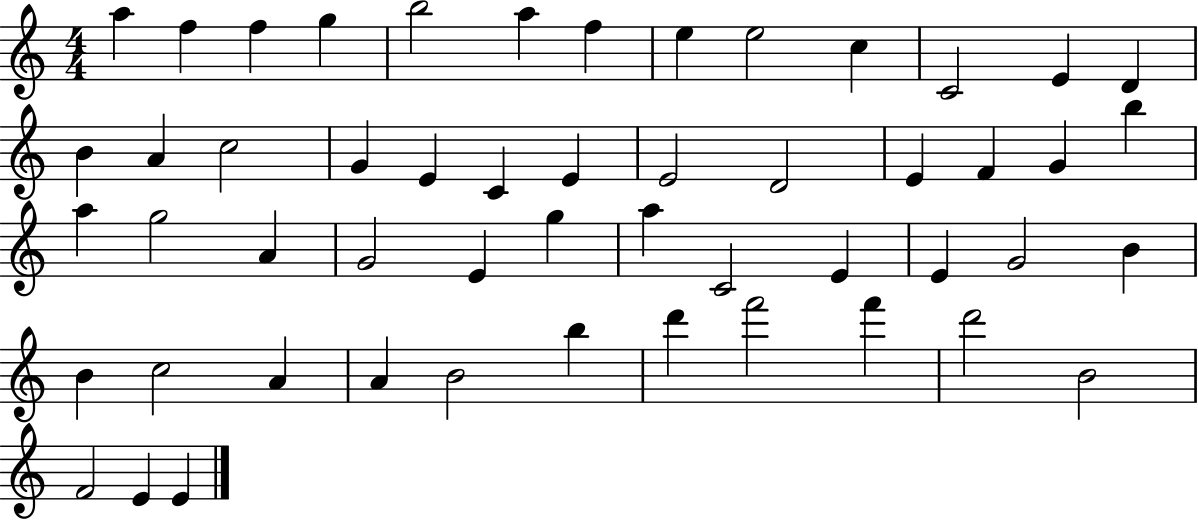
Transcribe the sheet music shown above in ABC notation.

X:1
T:
M:4/4
L:1/8
K:C
a2 f2 f2 g2 | b4 a2 f2 | e2 e4 c2 | C4 E2 D2 |
B2 A2 c4 | G2 E2 C2 E2 | E4 D4 | E2 F2 G2 b2 |
a2 g4 A2 | G4 E2 g2 | a2 C4 E2 | E2 G4 B2 |
B2 c4 A2 | A2 B4 b2 | d'2 f'4 f'2 | d'4 B4 |
F4 E2 E2 |]